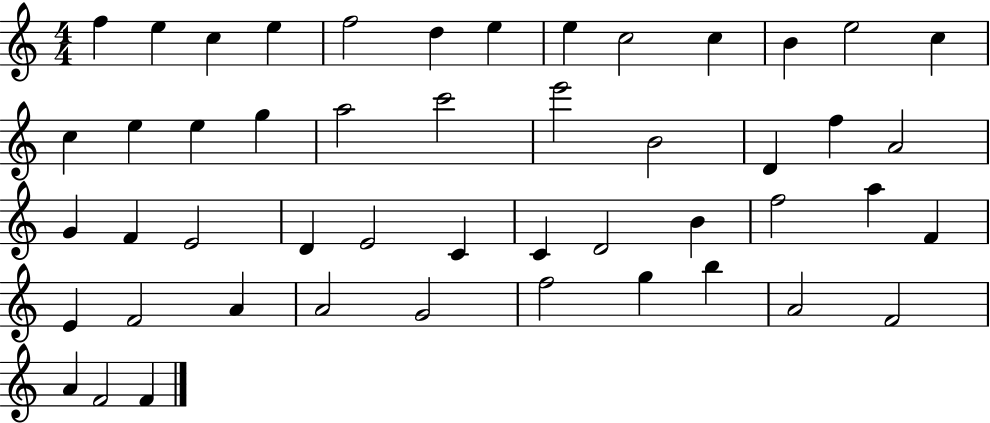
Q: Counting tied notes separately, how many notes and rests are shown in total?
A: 49